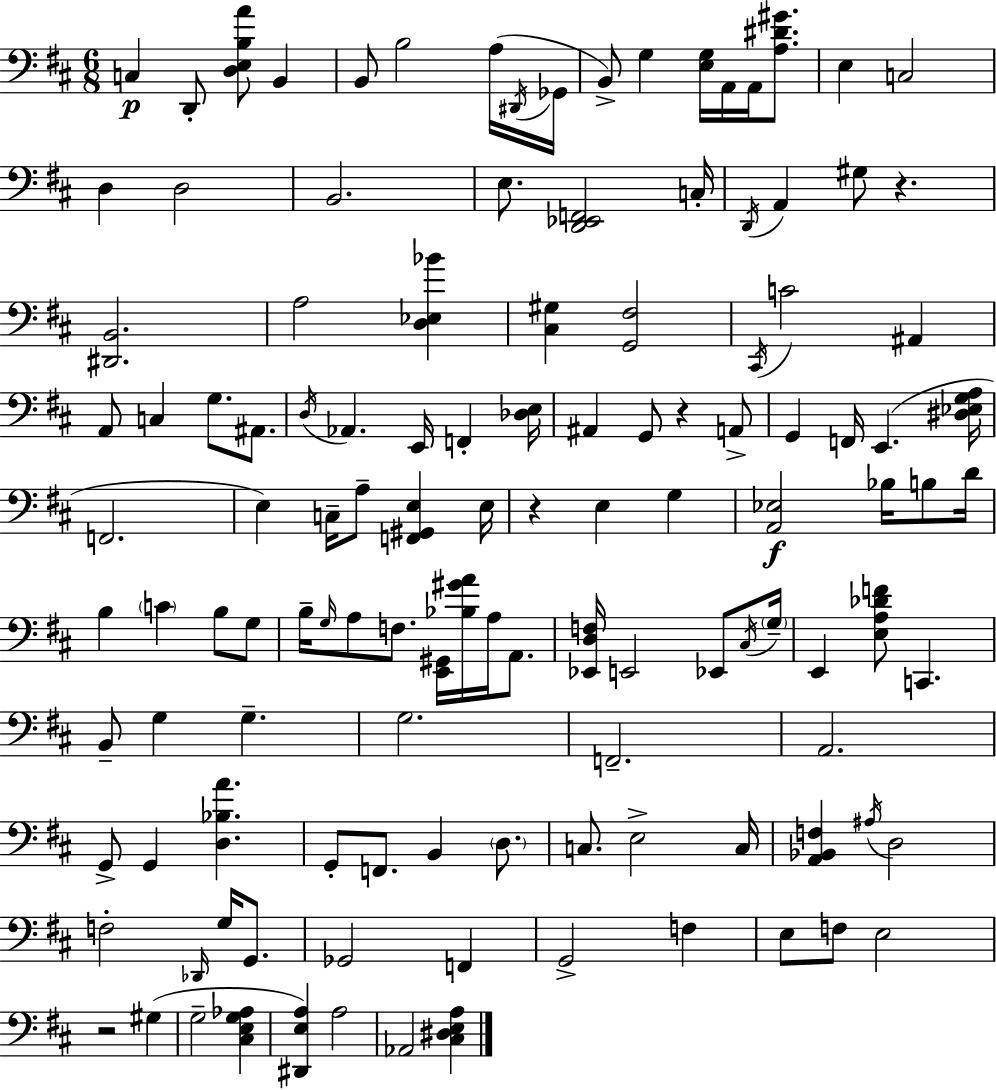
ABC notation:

X:1
T:
M:6/8
L:1/8
K:D clef=bass
!p!=C,2 .D,, [D,E,B,A] B,,2 | B,, B,4 (A,/2 {/^D,,/2} _G,,/2 | !accent!B,,) G,2 [E,G,]/2 A,,/2 A,,/2 [A,^D^G]3/2 | E,2 =C,4 |
D,2 D,4 | B,,6 | E,3/2 [D,,_E,,=F,,]4 .=C,/2 | {/D,,/2} A,,2 ^G, z3 |
[^D,,B,,]6 | A,4 [D,_E,_B]2 | [C,^G,]2 [=G,,F,]4 | {/C,,/2} =C4 ^A,,2 |
A,, =C,2 G,3/2 ^A,,3/2 | {/D,/2} _A,,3 E,,/2 .=F,,2 [_D,E,]/2 | ^A,,2 G,, z2 !accent!=A,, | G,,2 =F,,/2 (E,,3 [^D,_E,G,A,]/2 |
=F,,6 | E,2) !tenuto!=C,/2 !tenuto!A, [=F,,^G,,E,]2 E,/2 | z2 E,2 G,2 | !f![A,,_E,]4 _B,/2 =B, D/2 |
B,2 =C2 B, G, | !tenuto!B,/2 {G,/2} A, =F,3/2 [E,,^G,,]/2 [_B,^GA]/2 A,/2 A,,3/2 | [_E,,D,=F,]/2 =E,,4 _E,, {/C,/2} !tenuto!G,/2 | E,,2 [E,A,_D=F] =C,,3 |
!tenuto!B,, G,2 !tenuto!G,3 | G,6 | !tenuto!=F,,6 | A,,6 |
!accent!G,, G,,2 [D,_B,A]3 | .G,, =F,,3/2 B,,2 D,3/2 | =C,3/2 !accent!E,4 =C,/2 | [A,,_B,,=F,]2 {/^A,/2} D,4 |
.=F,4 {_D,,/2} G,/2 G,,3/2 | _G,,4 =F,,2 | !accent!G,,4 =F,2 | E, =F, E,4 |
z4 (^G,2 | !tenuto!G,4 [C,E,G,_A,]2 | [^D,,E,A,]2) A,4 | _A,,4 [C,^D,E,=A,]2 |]